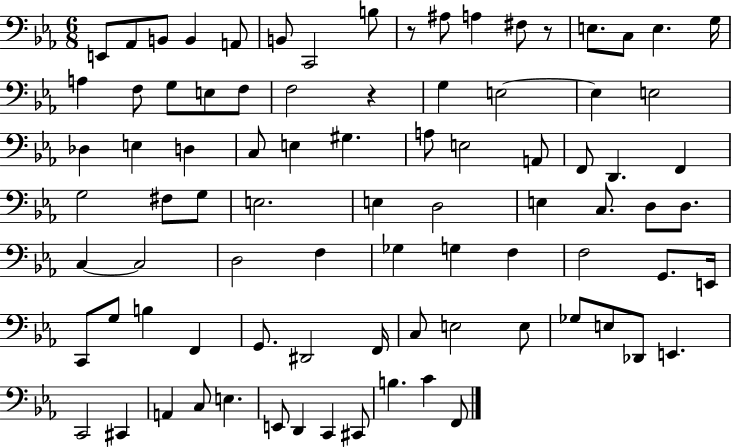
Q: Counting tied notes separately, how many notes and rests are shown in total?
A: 86